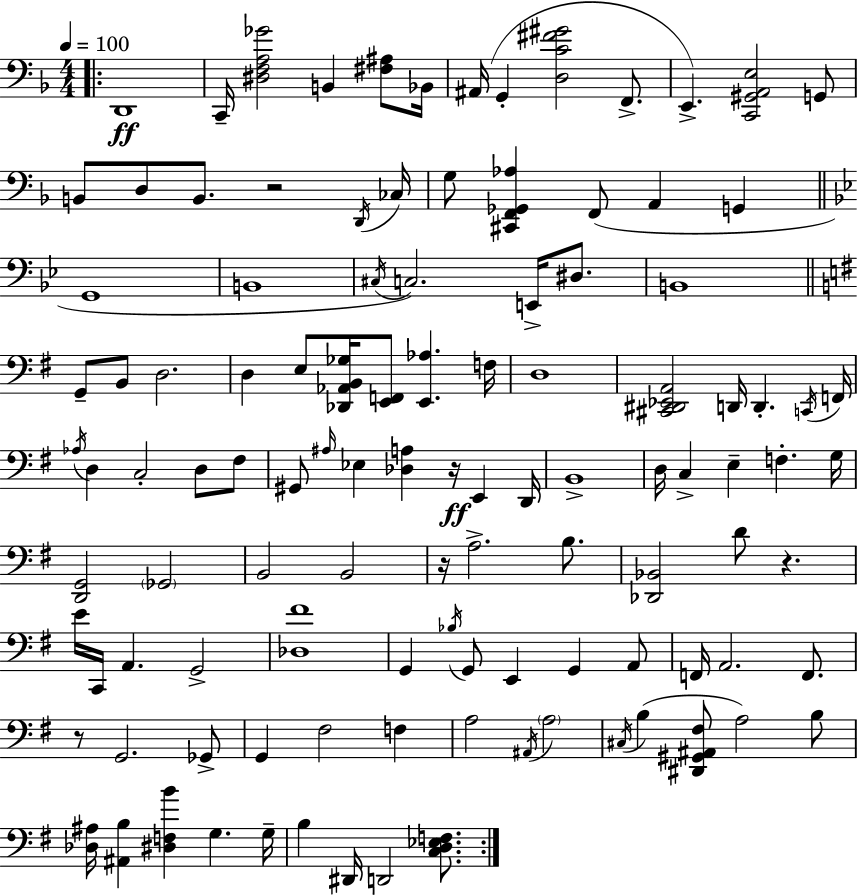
X:1
T:
M:4/4
L:1/8
Q:1/4=100
K:Dm clef=bass
|: !ff!D,,8 | !tenuto!C,,/2 [^D,F,A,_G]4 =B,,2 [^F,^A,] _B,,/2 | (^A,,/2 .G,,2 [D,C^F^G]4 !accent!=F,,3/2 | !accent!E,,3) [C,,^G,,A,,E,]4 =G,, |
=B,, D, =B,,3/2 z4 {/D,,/2} _C,/2 | G, [^C,,F,,_G,,_A,]2 (F,, =A,,2 =G,,2 ||
K:Gm clef=bass
G,,8 | =B,,8 | {/^C,/2} =C,6) !accent!=E,,/2 ^D,3/2 | =B,,8 ||
K:Em clef=bass
!tenuto!G,, B,, D,6 | D,2 E, [_D,,_A,,B,,_G,]/2 [E,,=F,,] [E,,_A,]3 =F,/2 | D,8 | [^C,,^D,,_E,,A,,]4 =D,,/2 .=D,,3 {/=C,,/2} =F,,/2 |
{/_A,/2} D,2 .C,4 D, F, | ^G,, {^A,/2} _E,2 [_D,=A,]2 !ff!z/2 =E,,2 =D,,/2 | !accent!B,,8 | D,/2 !accent!C,2 !tenuto!E,2 .=F,3 G,/2 |
[D,,G,,]4 _G,,4 | B,,4 B,,4 | z/2 !accent!A,6 B,3/2 | [_D,,_B,,]4 =D z3 |
E/2 C,,/2 A,,3 !accent!G,,4 | [_D,F]8 | G,,2 {/_B,/2} G,, E,,2 G,,2 A,, | =F,,/2 A,,6 =F,,3/2 |
z G,,6 !accent!_G,, | G,,2 F,4 =F,2 | A,4 {/^A,,/2} =A,4 | {/^C,/2} (B,2 [^D,,^G,,^A,,F,] =A,4) B, |
[_D,^A,]/2 [^A,,B,]2 [^D,=F,B]2 G,3 !tenuto!G,/2 | B,2 ^D,,/2 =D,,4 [C,=D,_E,=F,]3/2 :|